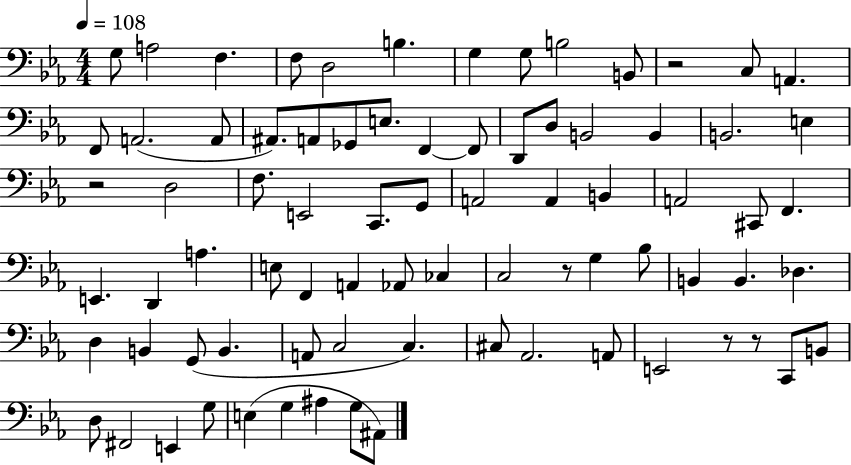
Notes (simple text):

G3/e A3/h F3/q. F3/e D3/h B3/q. G3/q G3/e B3/h B2/e R/h C3/e A2/q. F2/e A2/h. A2/e A#2/e. A2/e Gb2/e E3/e. F2/q F2/e D2/e D3/e B2/h B2/q B2/h. E3/q R/h D3/h F3/e. E2/h C2/e. G2/e A2/h A2/q B2/q A2/h C#2/e F2/q. E2/q. D2/q A3/q. E3/e F2/q A2/q Ab2/e Cb3/q C3/h R/e G3/q Bb3/e B2/q B2/q. Db3/q. D3/q B2/q G2/e B2/q. A2/e C3/h C3/q. C#3/e Ab2/h. A2/e E2/h R/e R/e C2/e B2/e D3/e F#2/h E2/q G3/e E3/q G3/q A#3/q G3/e A#2/e